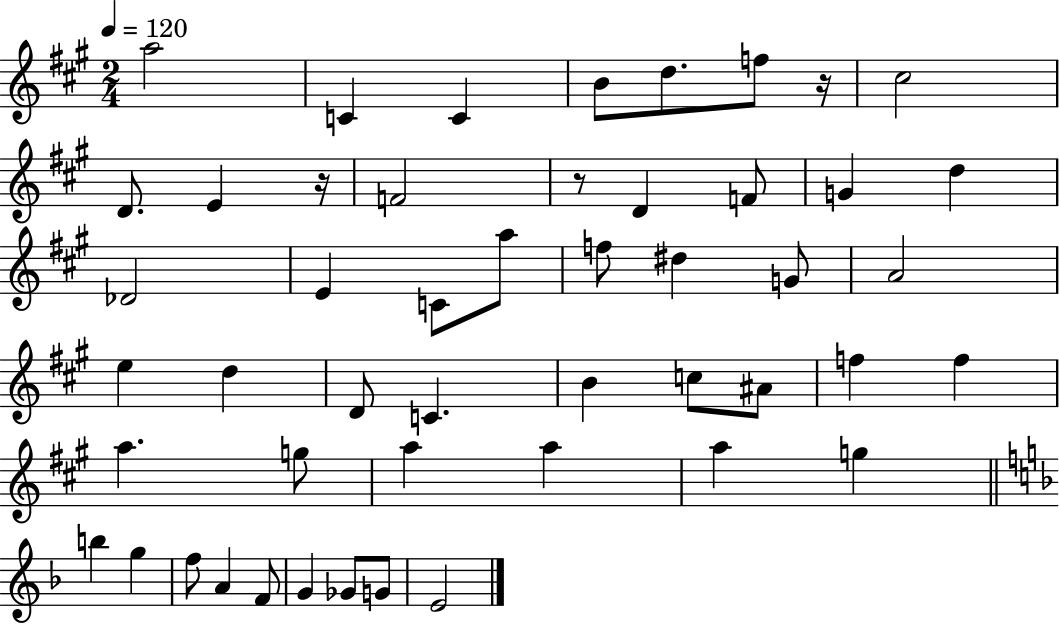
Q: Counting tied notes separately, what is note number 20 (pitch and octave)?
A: D#5